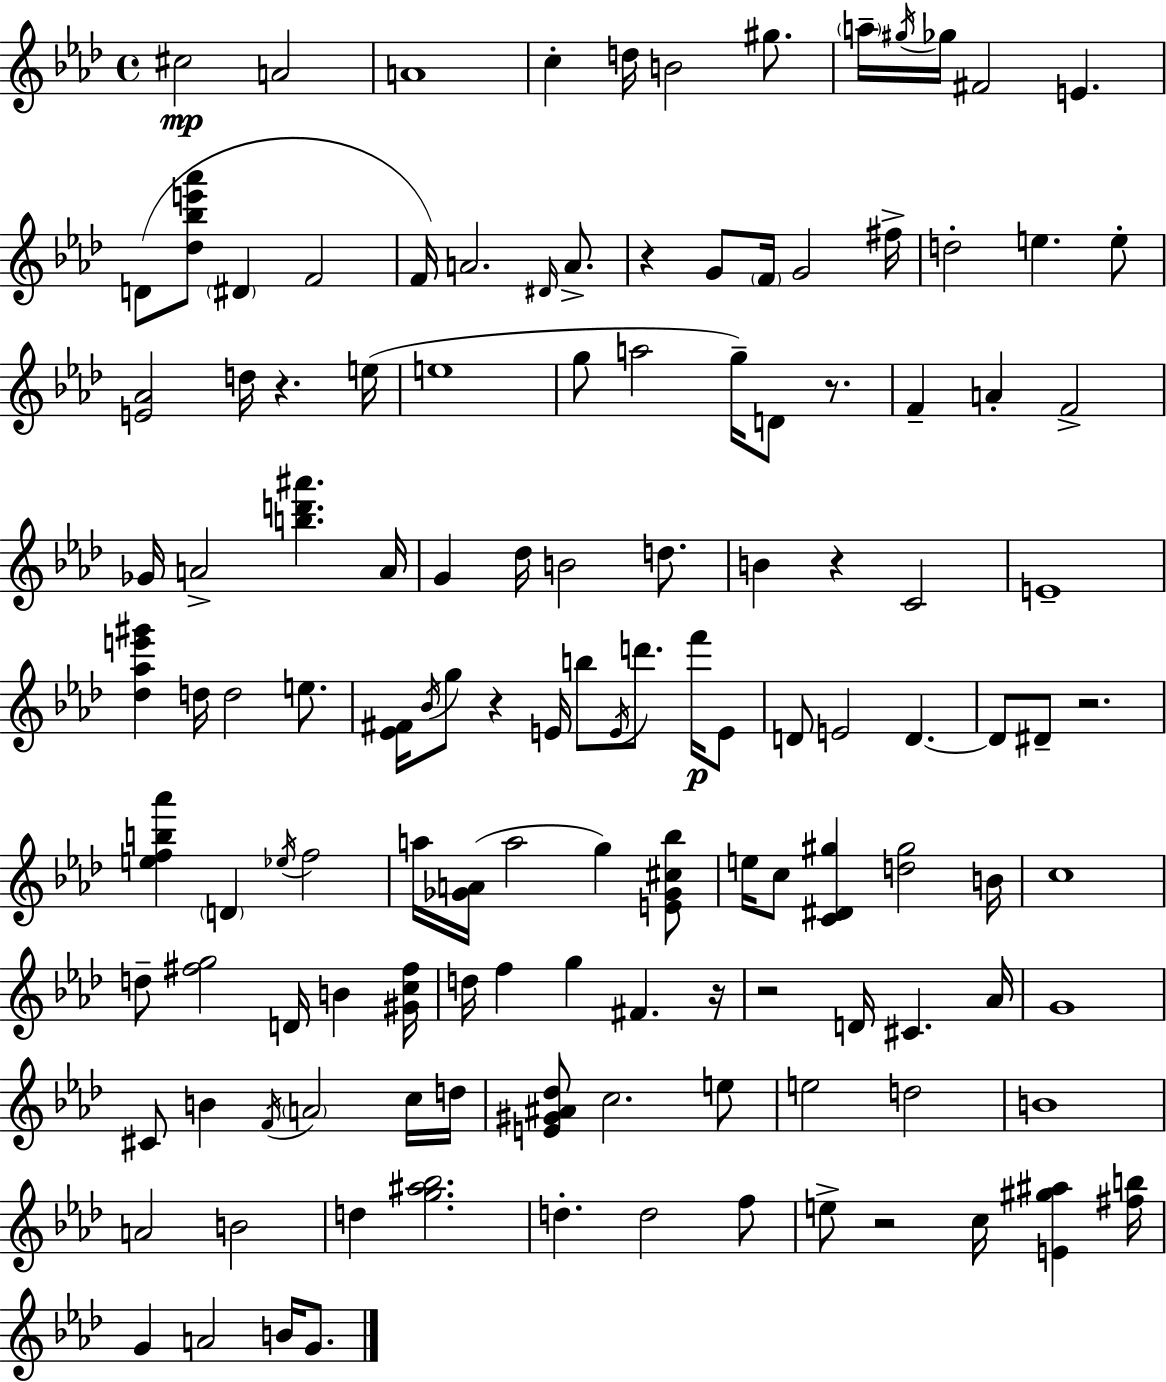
{
  \clef treble
  \time 4/4
  \defaultTimeSignature
  \key aes \major
  cis''2\mp a'2 | a'1 | c''4-. d''16 b'2 gis''8. | \parenthesize a''16-- \acciaccatura { gis''16 } ges''16 fis'2 e'4. | \break d'8( <des'' bes'' e''' aes'''>8 \parenthesize dis'4 f'2 | f'16) a'2. \grace { dis'16 } a'8.-> | r4 g'8 \parenthesize f'16 g'2 fis''16-> | d''2-. e''4. e''8-. | \break <e' aes'>2 d''16 r4. e''16( | e''1 | g''8 a''2 g''16--) d'8 r8. | f'4-- a'4-. f'2-> | \break ges'16 a'2-> <b'' d''' ais'''>4. a'16 | g'4 des''16 b'2 d''8. | b'4 r4 c'2 | e'1-- | \break <des'' aes'' e''' gis'''>4 d''16 d''2 e''8. | <ees' fis'>16 \acciaccatura { bes'16 } g''8 r4 e'16 b''8 \acciaccatura { e'16 } d'''8. f'''16\p e'8 | d'8 e'2 d'4.~ | d'8 dis'8-- r2. | \break <e'' f'' b'' aes'''>4 \parenthesize d'4 \acciaccatura { ees''16 } f''2 | a''16 <ges' a'>16( a''2 g''4) <e' ges' cis'' bes''>8 | e''16 c''8 <c' dis' gis''>4 <d'' gis''>2 b'16 | c''1 | \break d''8-- <fis'' g''>2 d'16 b'4 <gis' c'' fis''>16 | d''16 f''4 g''4 fis'4. r16 | r2 d'16 cis'4. aes'16 | g'1 | \break cis'8 b'4 \acciaccatura { f'16 } \parenthesize a'2 c''16 d''16 | <e' gis' ais' des''>8 c''2. e''8 | e''2 d''2 | b'1 | \break a'2 b'2 | d''4 <g'' ais'' bes''>2. | d''4.-. d''2 f''8 | e''8-> r2 c''16 <e' gis'' ais''>4 <fis'' b''>16 | \break g'4 a'2 b'16 g'8. | \bar "|."
}